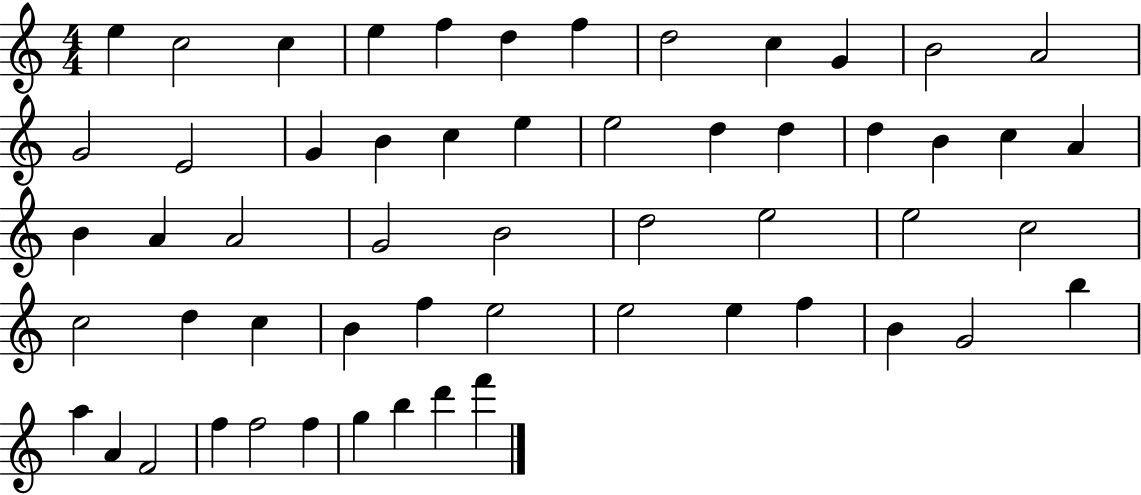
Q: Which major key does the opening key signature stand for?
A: C major